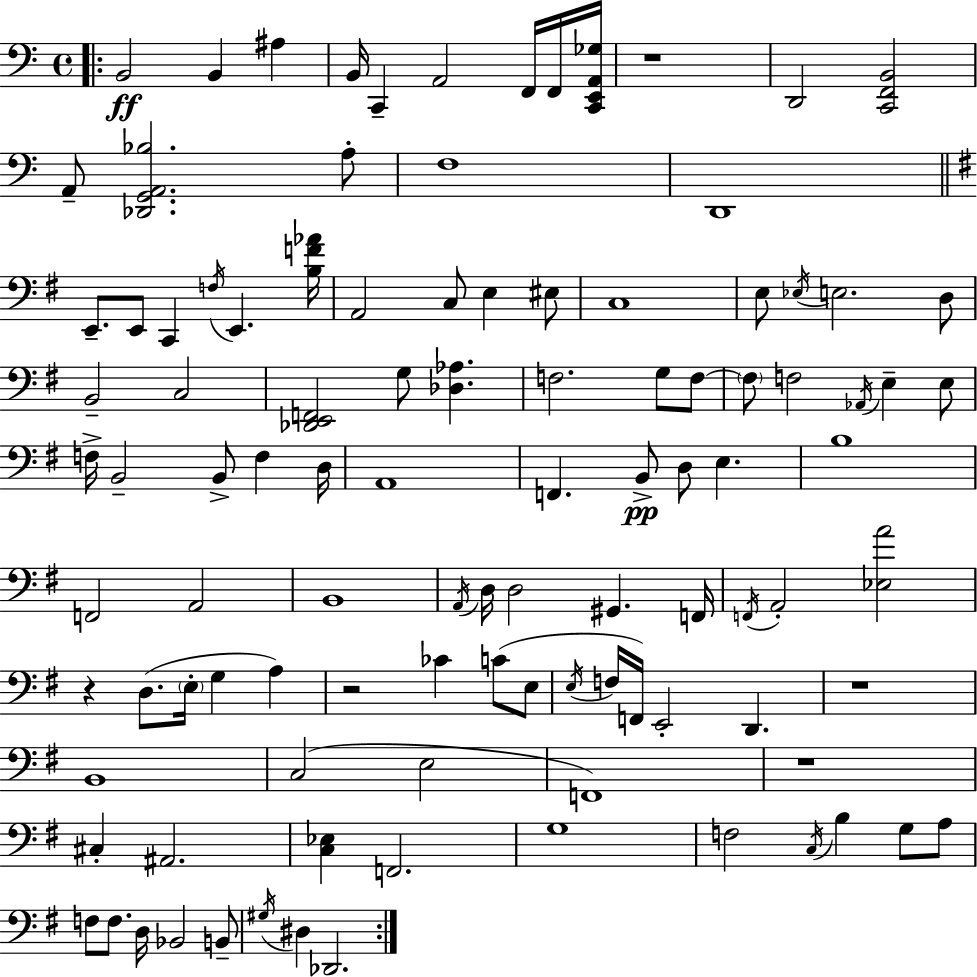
{
  \clef bass
  \time 4/4
  \defaultTimeSignature
  \key c \major
  \repeat volta 2 { \bar ".|:" b,2\ff b,4 ais4 | b,16 c,4-- a,2 f,16 f,16 <c, e, a, ges>16 | r1 | d,2 <c, f, b,>2 | \break a,8-- <des, g, a, bes>2. a8-. | f1 | d,1 | \bar "||" \break \key g \major e,8.-- e,8 c,4 \acciaccatura { f16 } e,4. <b f' aes'>16 | a,2 c8 e4 eis8 | c1 | e8 \acciaccatura { ees16 } e2. d8 | \break b,2-- c2 | <des, e, f,>2 g8 <des aes>4. | f2. g8 f8~ | \parenthesize f8 f2 \acciaccatura { aes,16 } e4-- e8 | \break f16-> b,2-- b,8-> f4 d16 | a,1 | f,4. b,8->\pp d8 e4. | b1 | \break f,2 a,2 | b,1 | \acciaccatura { a,16 } d16 d2 gis,4. f,16 | \acciaccatura { f,16 } a,2-. <ees a'>2 | \break r4 d8.( \parenthesize e16-. g4 a4) | r2 ces'4 c'8( e8 | \acciaccatura { e16 } f16 f,16) e,2-. d,4. | r1 | \break b,1 | c2( e2 | f,1) | r1 | \break cis4-. ais,2. | <c ees>4 f,2. | g1 | f2 \acciaccatura { c16 } b4 g8 a8 | \break f8 f8. d16 bes,2 b,8-- | \acciaccatura { gis16 } dis4 des,2. | }
}